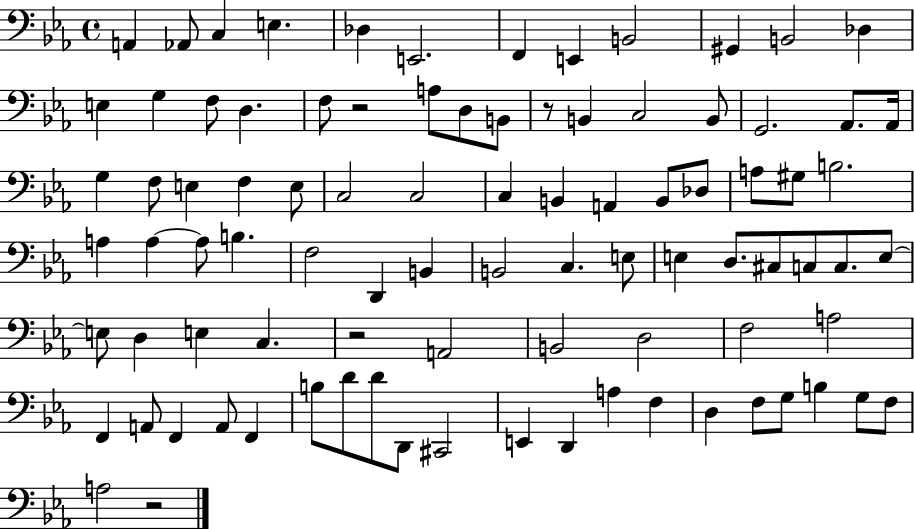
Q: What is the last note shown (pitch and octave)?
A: A3